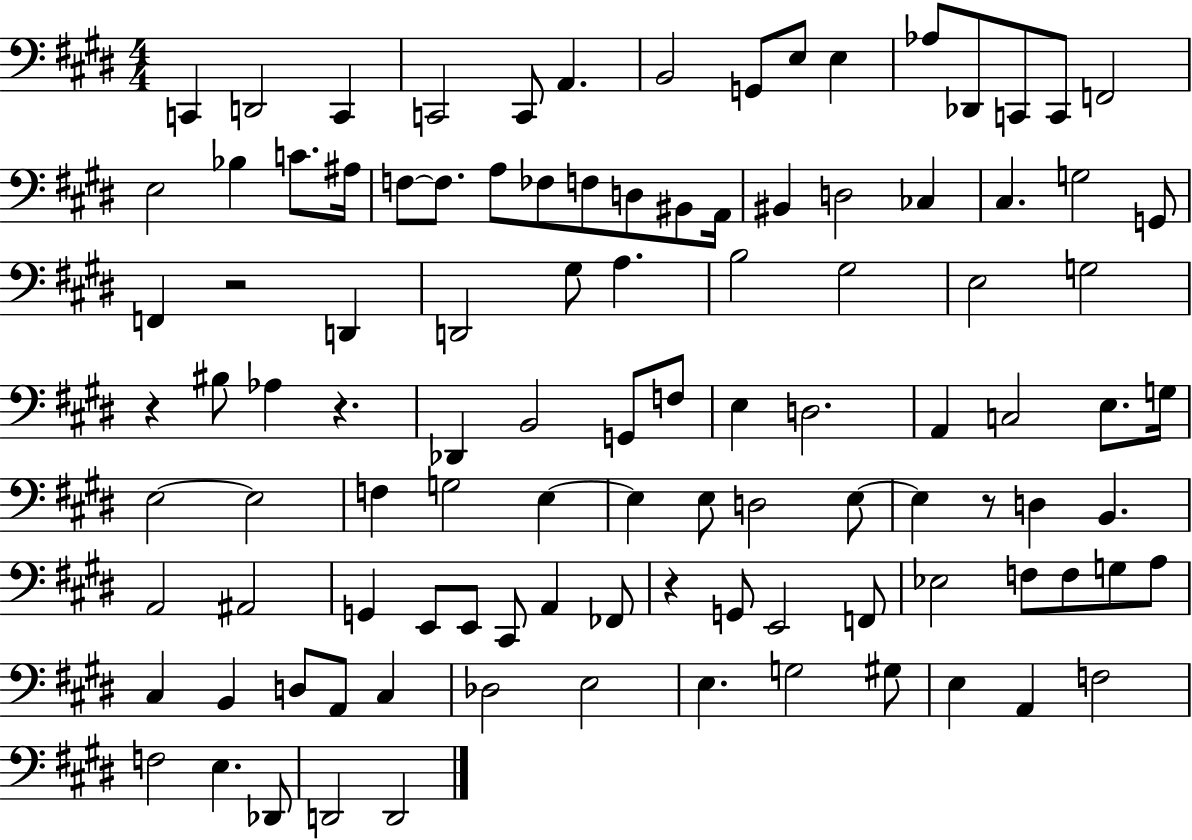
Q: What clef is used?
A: bass